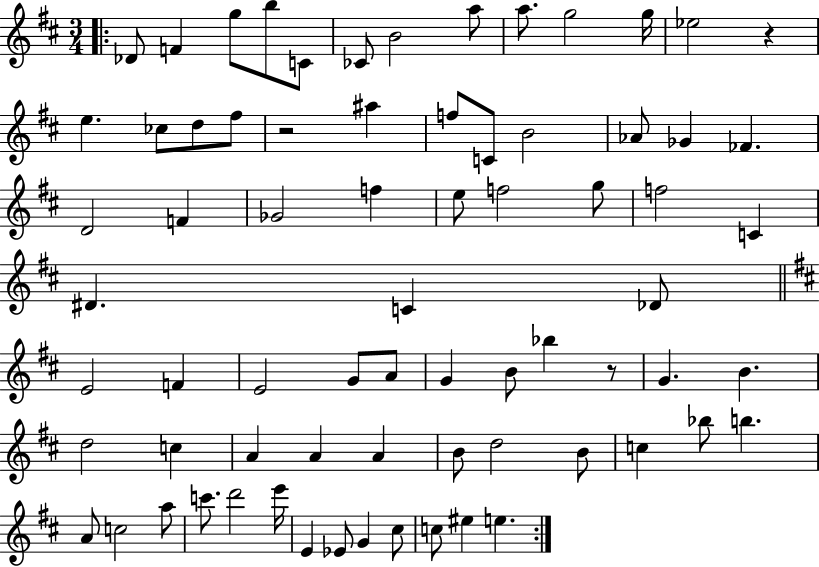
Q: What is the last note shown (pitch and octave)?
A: E5